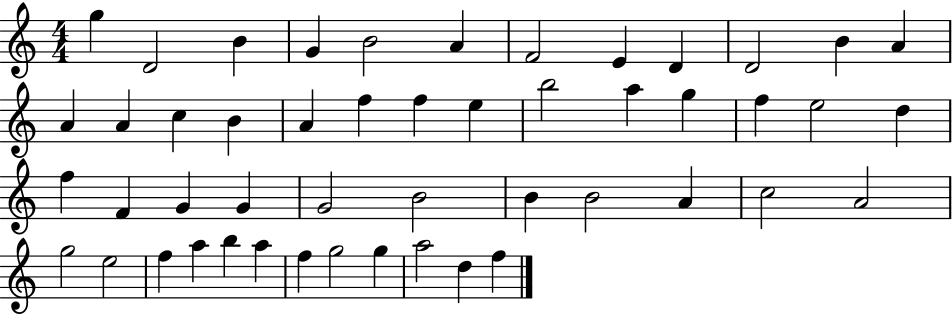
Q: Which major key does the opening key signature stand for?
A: C major